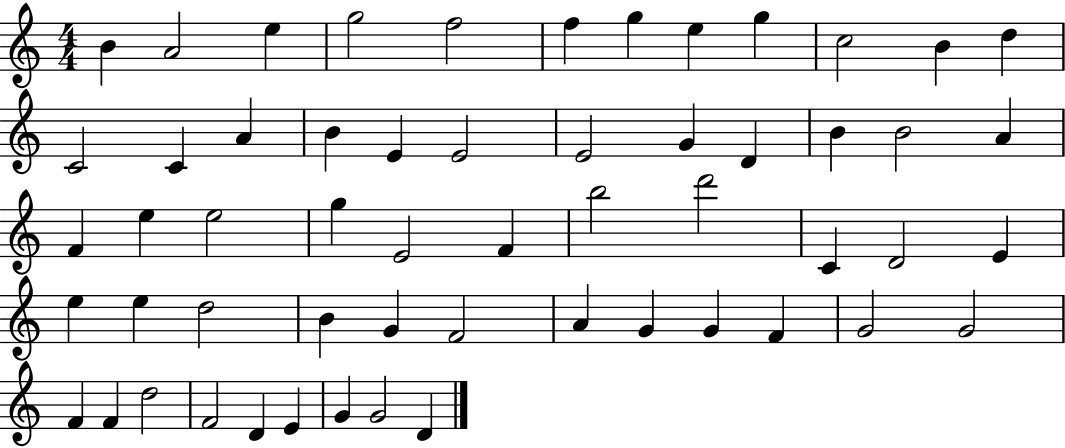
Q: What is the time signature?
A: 4/4